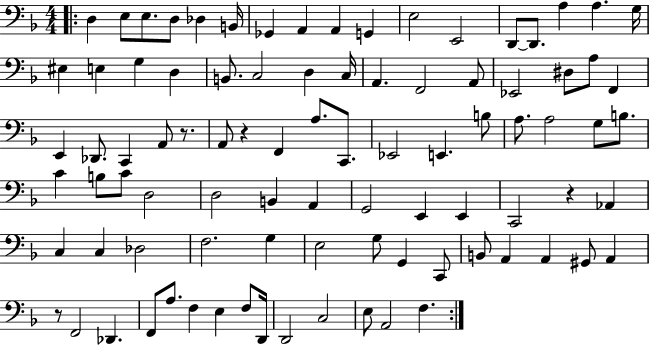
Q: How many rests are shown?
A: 4